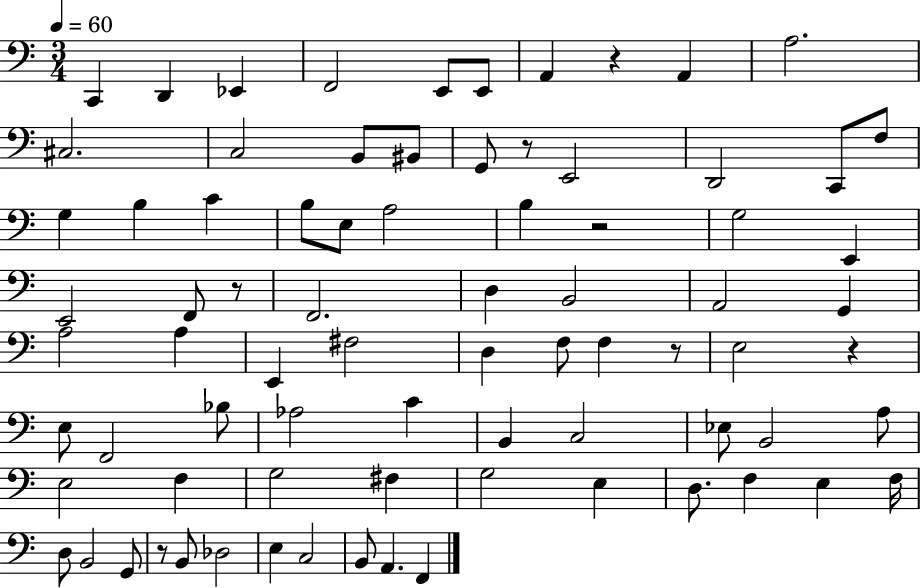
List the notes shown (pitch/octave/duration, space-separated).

C2/q D2/q Eb2/q F2/h E2/e E2/e A2/q R/q A2/q A3/h. C#3/h. C3/h B2/e B#2/e G2/e R/e E2/h D2/h C2/e F3/e G3/q B3/q C4/q B3/e E3/e A3/h B3/q R/h G3/h E2/q E2/h F2/e R/e F2/h. D3/q B2/h A2/h G2/q A3/h A3/q E2/q F#3/h D3/q F3/e F3/q R/e E3/h R/q E3/e F2/h Bb3/e Ab3/h C4/q B2/q C3/h Eb3/e B2/h A3/e E3/h F3/q G3/h F#3/q G3/h E3/q D3/e. F3/q E3/q F3/s D3/e B2/h G2/e R/e B2/e Db3/h E3/q C3/h B2/e A2/q. F2/q